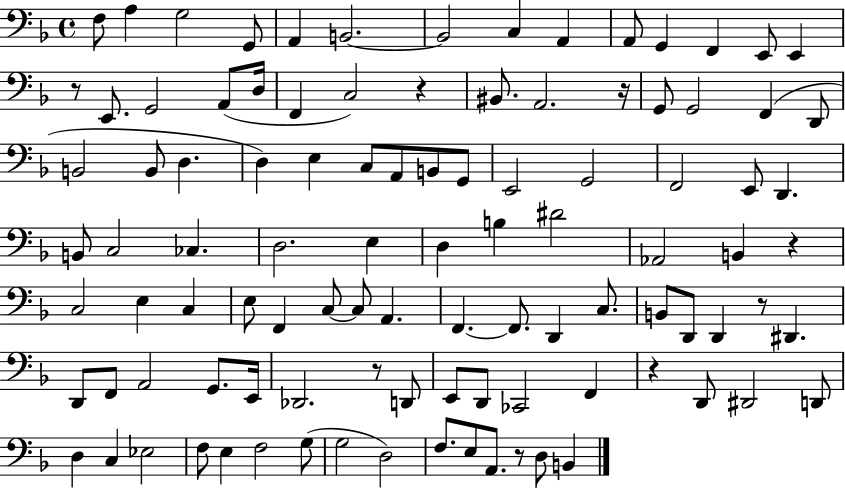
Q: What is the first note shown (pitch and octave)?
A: F3